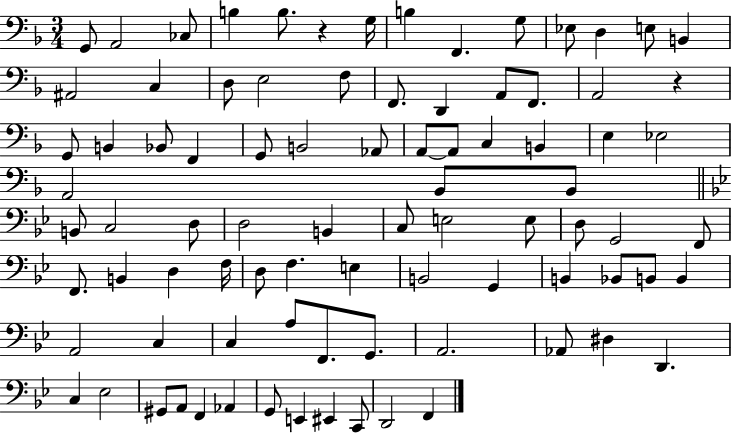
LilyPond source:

{
  \clef bass
  \numericTimeSignature
  \time 3/4
  \key f \major
  g,8 a,2 ces8 | b4 b8. r4 g16 | b4 f,4. g8 | ees8 d4 e8 b,4 | \break ais,2 c4 | d8 e2 f8 | f,8. d,4 a,8 f,8. | a,2 r4 | \break g,8 b,4 bes,8 f,4 | g,8 b,2 aes,8 | a,8~ a,8 c4 b,4 | e4 ees2 | \break a,2 bes,8 bes,8 | \bar "||" \break \key g \minor b,8 c2 d8 | d2 b,4 | c8 e2 e8 | d8 g,2 f,8 | \break f,8. b,4 d4 f16 | d8 f4. e4 | b,2 g,4 | b,4 bes,8 b,8 b,4 | \break a,2 c4 | c4 a8 f,8. g,8. | a,2. | aes,8 dis4 d,4. | \break c4 ees2 | gis,8 a,8 f,4 aes,4 | g,8 e,4 eis,4 c,8 | d,2 f,4 | \break \bar "|."
}